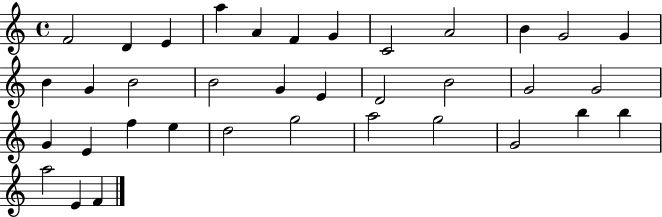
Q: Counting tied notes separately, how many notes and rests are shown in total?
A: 36